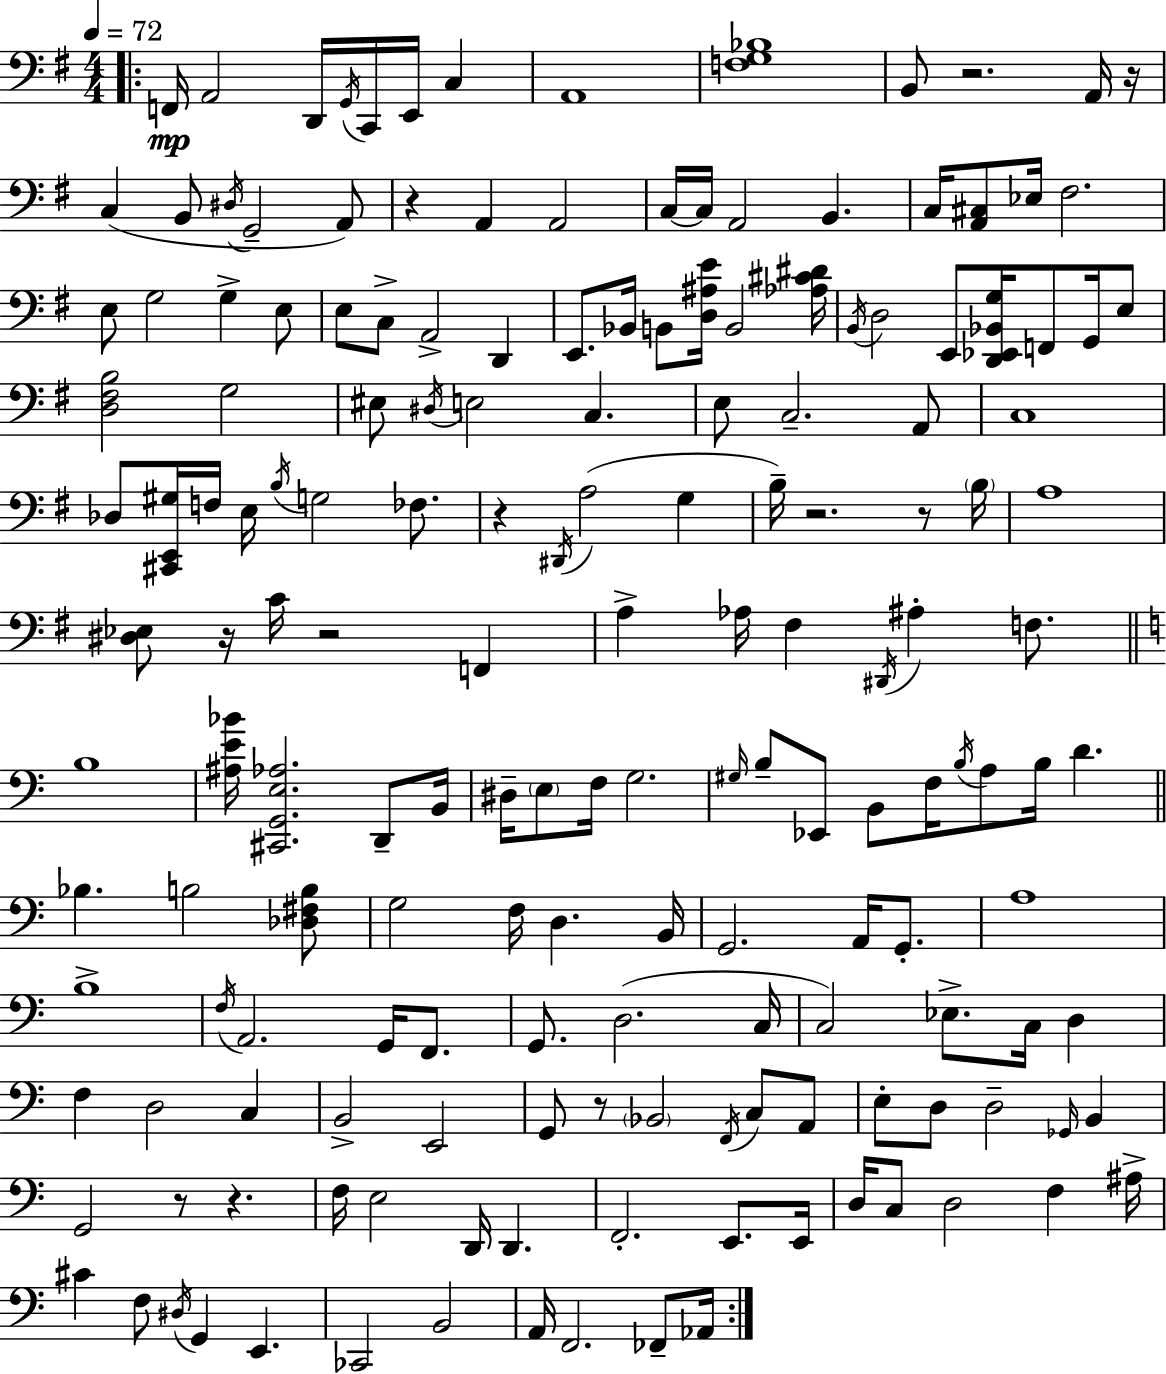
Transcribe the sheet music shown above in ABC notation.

X:1
T:
M:4/4
L:1/8
Q:1/4=72
K:G clef=bass
|: !mp!=F,,/2 A,,4 D,,/2 {/G,,/2} C,,/2 E,,/2 C,2 | A,,8 | [=F,G,_B,]8 | B,, z6 A,,/2 z/2 |
(C,2 B,, {/^D,/2} !tenuto!G,,4 A,,) | z2 A,,2 A,,4 | C,/2- C,/2 A,,4 B,,3 | C,/2 [A,,^C,] _E,/2 F,6 |
E, G,4 !accent!G,2 E, | E, !accent!C, !accent!A,,4 D,,2 | E,,3/2 _B,,/2 =B,, [D,^A,E]/2 =B,,4 [_A,^C^D]/2 | {/B,,/2} D,4 E,, [D,,_E,,_B,,G,]/2 =F,, G,,/2 =E, |
[D,F,B,]4 G,4 | ^E, {/^D,/2} =E,4 C,3 | E, !tenuto!C,6 A,, | C,8 |
_D, [^C,,E,,^G,]/2 =F,/2 E,/2 {/B,/2} =G,4 _F,3/2 | z2 {/^D,,/2} (A,4 G,2 | !tenuto!B,/2) z6 z B,/2 | A,8 |
[^D,_E,] z/2 C/2 z4 =F,,2 | !accent!A,2 _A,/2 F,2 {/^D,,/2} .^A,2 =F,3/2 ||
K:Am clef=bass
B,8 | [^A,E_B]/2 [^C,,G,,E,_A,]6 !tenuto!D,, =B,,/2 | !tenuto!^D,/2 E, F,/2 G,6 | {^G,/2} !tenuto!B, _E,, B,, F,/2 {/B,/2} A, B,/2 D3 ||
K:Am clef=bass
_B,3 =B,4 [_D,^F,=B,] | G,4 F,/2 D,3 B,,/2 | G,,6 A,,/2 .G,,3/2 | A,8 |
!accent!B,8 | {/F,/2} A,,6 G,,/2 F,,3/2 | G,,3/2 (D,6 C,/2 | C,4) !accent!_E,3/2 C,/2 D,2 |
F,2 D,4 C,2 | !accent!B,,4 E,,4 | G,, z _B,,4 {/F,,/2} C, A,, | .E, D, !tenuto!D,4 {_G,,/2} B,,2 |
G,,4 z z3 | F,/2 E,4 D,,/2 D,,3 | .F,,6 E,,3/2 E,,/2 | D,/2 C, D,4 F,2 !accent!^A,/2 |
^C2 F, {/^D,/2} G,,2 E,,3 | _C,,4 B,,4 | A,,/2 F,,6 !tenuto!_F,, _A,,/2 :|